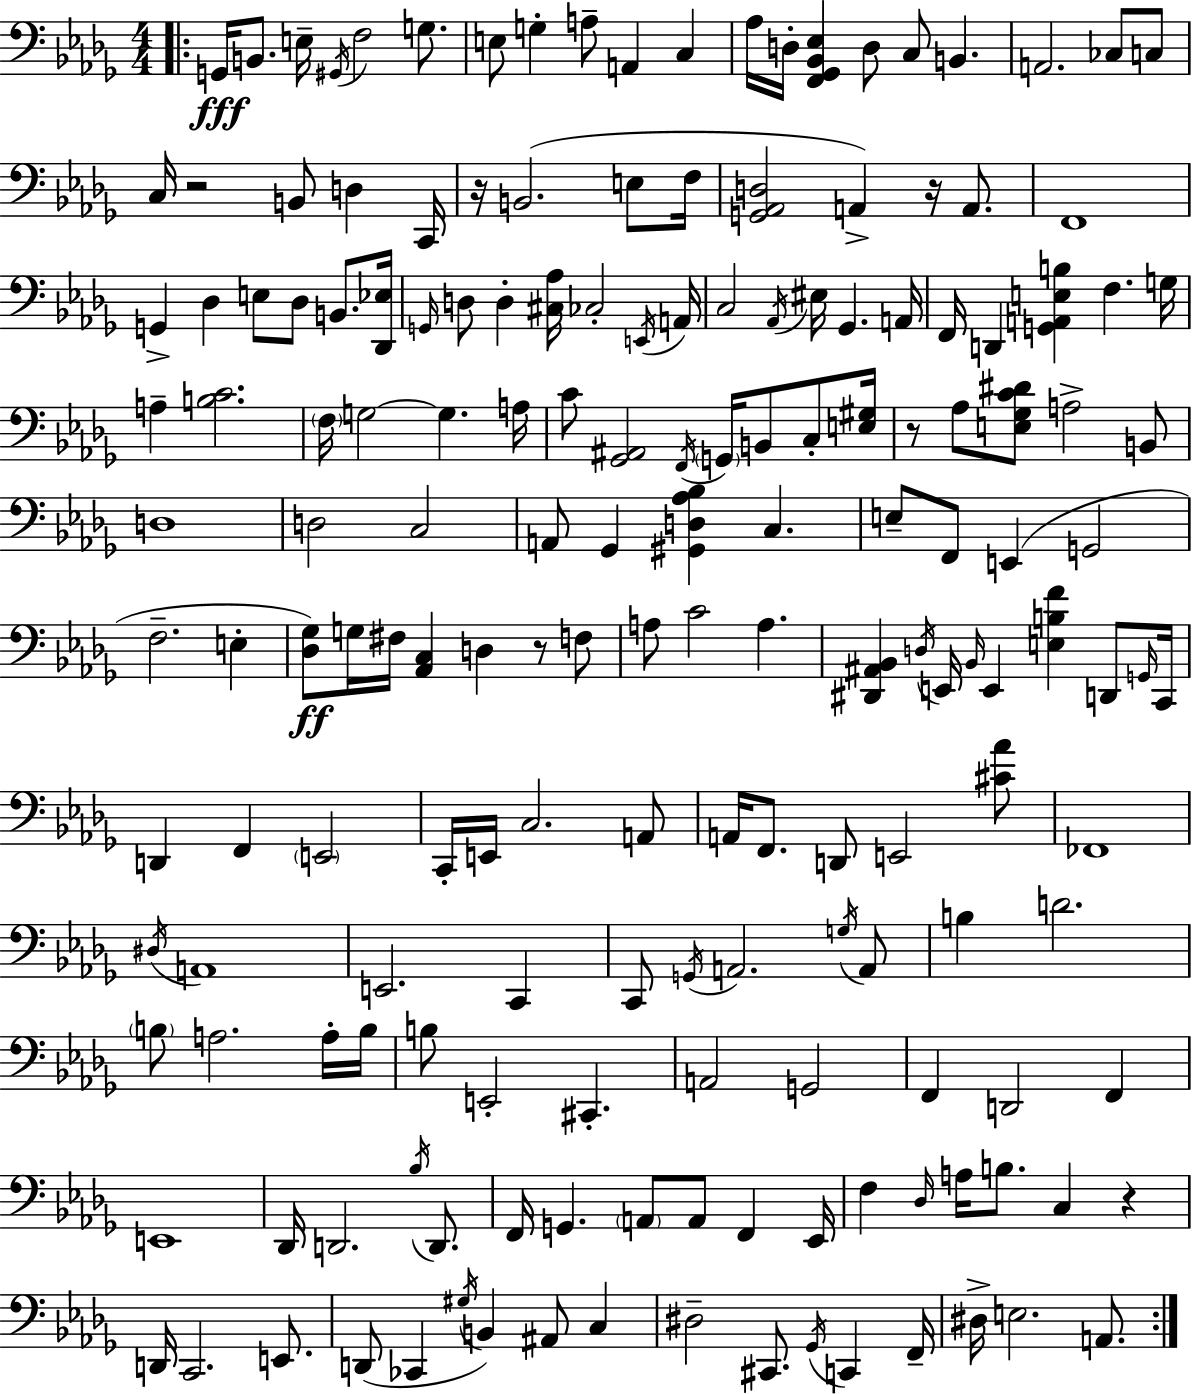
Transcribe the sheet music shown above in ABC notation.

X:1
T:
M:4/4
L:1/8
K:Bbm clef=bass
|: !fff!=G,,/2 =B,,3/2 !tenuto!=E,/2 {/^G,,/2} F,4 =G,3/2 | =E, .=G,2 !tenuto!=A, =A,,2 C,2 | A,/2 .=D,/2 [F,,G,,B,,E,]2 =D, C, =B,,3 | =A,,6 _C, =C, |
C,/2 z4 =B,, =D,2 C,,/2 | z/2 (=B,,6 =E, F,/2 | [=G,,A,,=D,]4 !accent!=A,,2) z/2 =A,,3/2 | F,,8 |
!accent!=G,,2 D,2 =E, D, =B,,3/2 [D,,_E,]/2 | {=G,,/2} =D, .=D,2 [^C,A,]/2 ._C,4 {/=E,,/2} =A,,/2 | C,4 {/A,,/2} ^E,/2 G,,3 =A,,/2 | F,,/2 =D,,2 [=G,,=A,,=E,=B,]2 F,3 =G,/2 |
!tenuto!=A,2 [=B,C]6 | F,/2 =G,4- =G,3 =A,/2 | C [G,,^A,,]4 {/F,,/2} =G,,/2 =B,, .C, [=E,^G,]/2 | z A, [=E,G,C^D] !accent!=A,4 =B,, |
=D,8 | =D,4 C,4 | =A,, G,,2 [^G,,=D,_A,B,]2 C,3 | !tenuto!=E, F,, (=E,,2 =G,,4 |
!tenuto!F,6 .=E,2 | !ff![D,G,]) =G,/2 ^F,/2 [A,,C,]2 =D,2 z =F, | =A, C4 =A,3 | [^D,,^A,,B,,]2 {/=D,/2} =E,,/2 {B,,/2} =E,,2 [=E,=B,F]2 =D,, {=G,,/2} C,,/2 |
=D,,2 F,,2 =E,,4 | .C,,/2 =E,,/2 C,6 =A,, | =A,,/2 F,,3/2 =D,, =E,,4 [^C_A] | _F,,8 |
{/^D,/2} =A,,8 | =E,,6 C,,2 | C,, {/=G,,/2} =A,,6 {/=G,/2} =A,, | =B,2 =D6 |
=B, =A,6 .=A,/2 =B,/2 | =B, .=E,,4 .^C,,3 | =A,,4 =G,,4 | F,,2 =D,,4 F,,2 |
=E,,8 | D,,/2 =D,,6 {/B,/2} =D,,3/2 | F,,/2 =G,,3 =A,, =A,, F,,2 E,,/2 | F,2 {D,/2} =A,/2 =B,3/2 C,2 z2 |
=D,,/2 C,,6 =E,,3/2 | (=D,, _C,,2 {/^G,/2} =B,,2) ^A,, =C,2 | !tenuto!^D,4 ^C,,3/2 {/G,,/2} =C,,2 !tenuto!F,,/2 | !accent!^D,/2 =E,6 =A,,3/2 :|